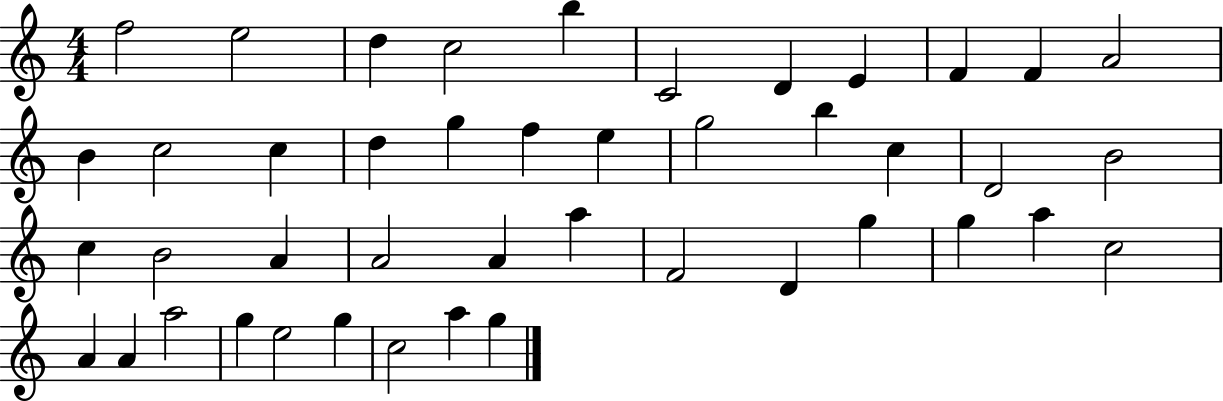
F5/h E5/h D5/q C5/h B5/q C4/h D4/q E4/q F4/q F4/q A4/h B4/q C5/h C5/q D5/q G5/q F5/q E5/q G5/h B5/q C5/q D4/h B4/h C5/q B4/h A4/q A4/h A4/q A5/q F4/h D4/q G5/q G5/q A5/q C5/h A4/q A4/q A5/h G5/q E5/h G5/q C5/h A5/q G5/q